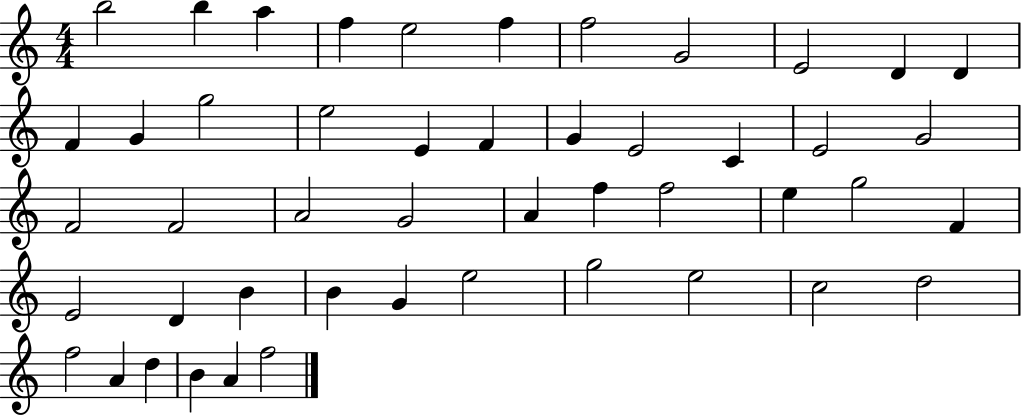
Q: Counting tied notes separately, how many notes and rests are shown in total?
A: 48